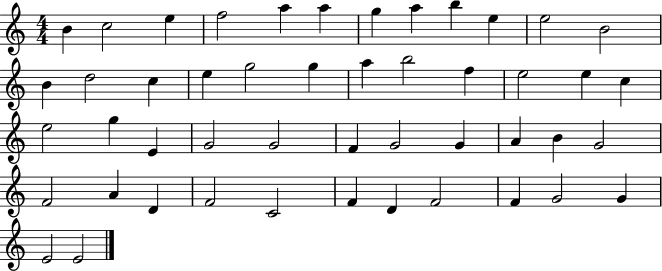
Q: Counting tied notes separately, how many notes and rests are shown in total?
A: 48